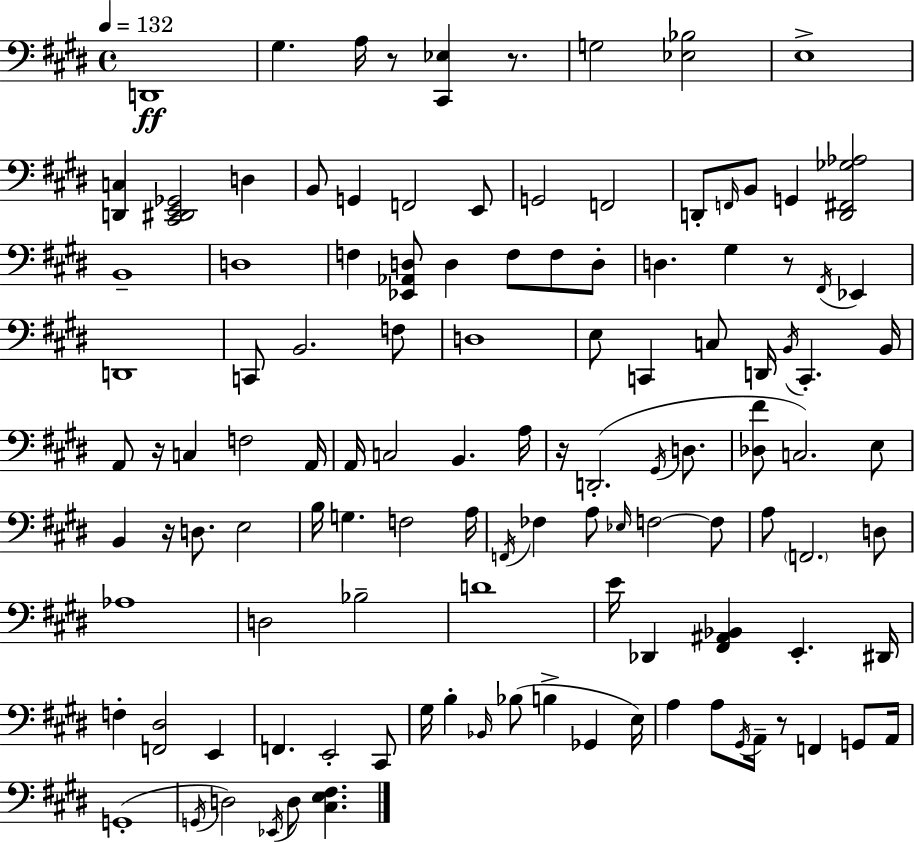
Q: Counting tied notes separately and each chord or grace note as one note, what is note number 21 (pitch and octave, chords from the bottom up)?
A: [D2,F#2,Gb3,Ab3]